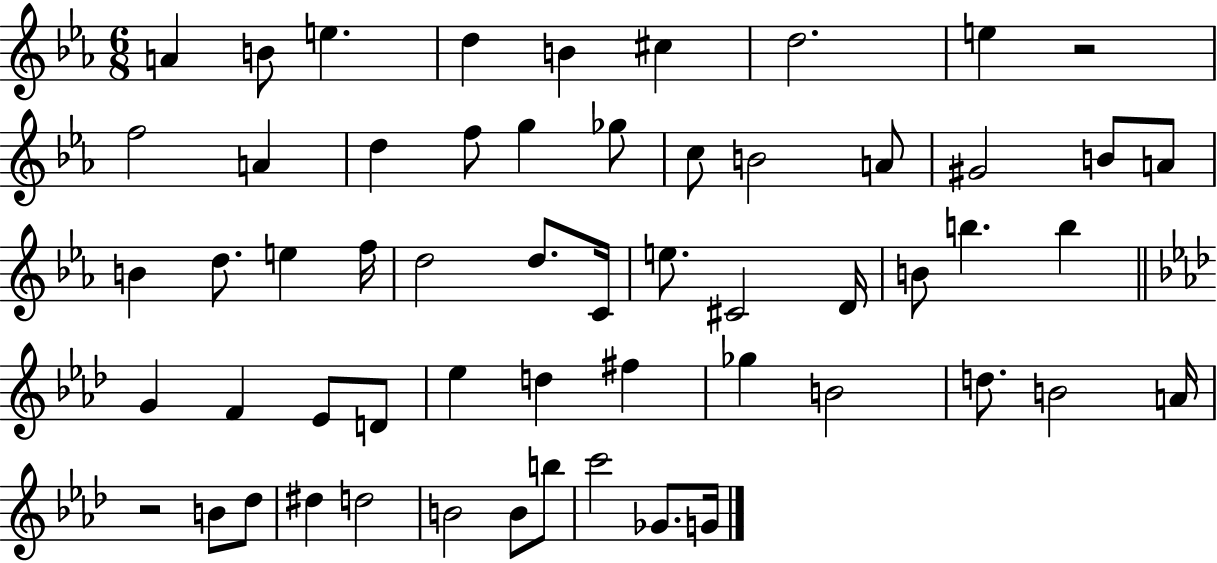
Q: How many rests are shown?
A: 2